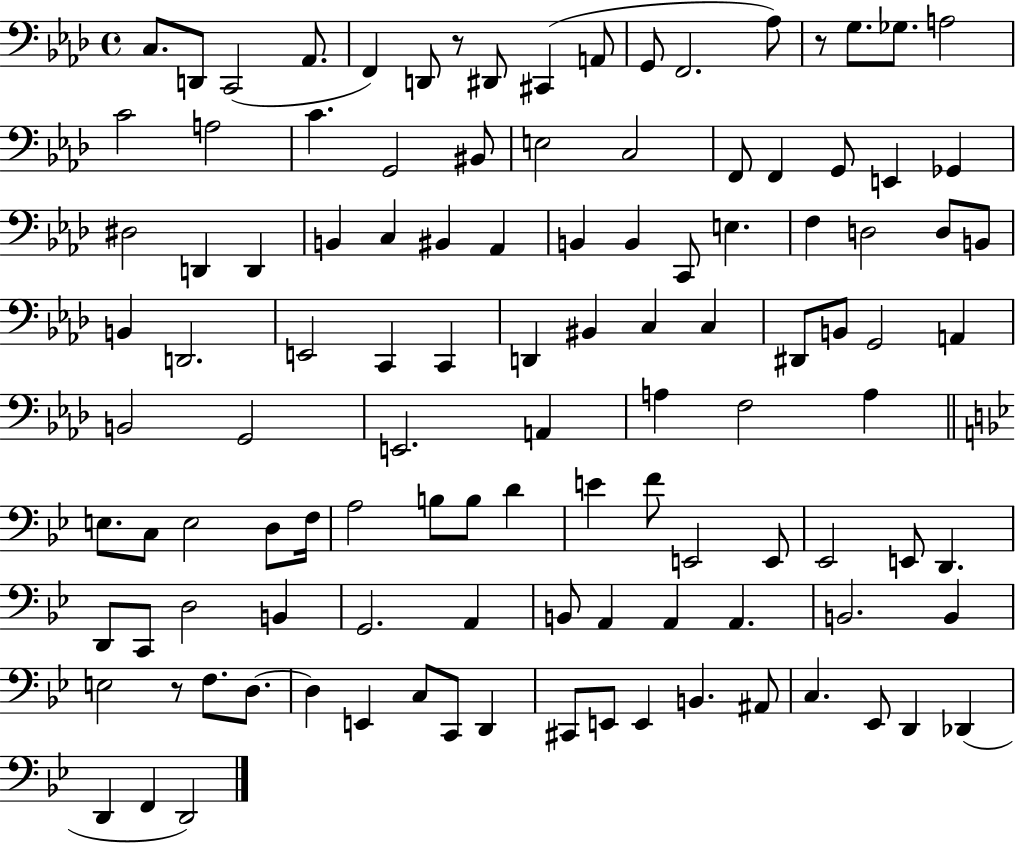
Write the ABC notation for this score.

X:1
T:
M:C
L:1/8
K:Ab clef=bass
C,3/2 =D,, (C,,4 A,,3/2 | F,,2) =D,, z ^D,, (^C,,2 =A,, | G,, F,,6 A,) | z G,3/2 _G,3/2 =A,4 |
C4 =A,4 | C3 G,,4 ^B,, | =E,4 C,4 | F,, F,,2 G,, =E,,2 _G,,2 |
^D,4 =D,,2 =D,,2 | =B,,2 C,2 ^B,,2 A,,2 | =B,,2 =B,,2 C,, =E,3 | F,2 =D,4 =D, =B,, |
=B,,2 =D,,6 | =E,,4 C,,2 C,,2 | =D,,2 ^B,,2 C,2 C,2 | ^D,, =B,, G,,4 =A,,2 |
=B,,4 G,,4 | =E,,6 =A,,2 | =A,2 F,4 =A,2 ||
K:Gm clef=bass
=E,3/2 C, =E,4 D, F,/2 | A,4 =B, =B, D2 | =E2 F =E,,4 =E,, | E,,4 =E,, D,,3 |
D,, C,, D,4 =B,,2 | G,,6 A,,2 | =B,, A,,2 A,,2 A,,3 | =B,,6 =B,,2 |
=E,4 z F,3/2 D,3/2- | D,2 =E,,2 C, C,, D,,2 | ^C,, =E,, =E,,2 =B,,3 ^A,, | C,3 E,, D,,2 (_D,,2 |
D,,2 F,,2 D,,4) |]